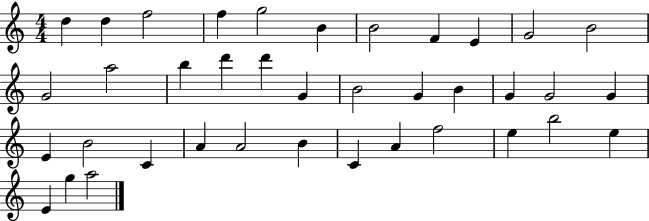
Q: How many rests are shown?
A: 0